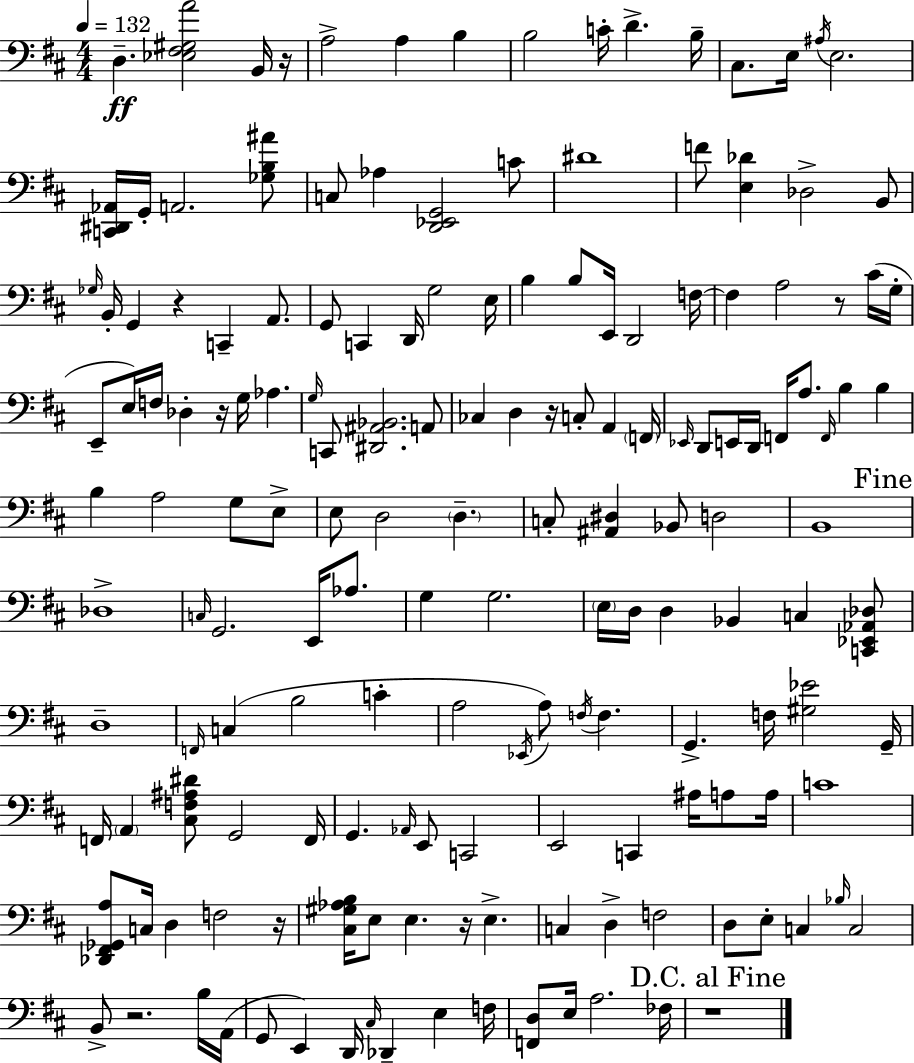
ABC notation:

X:1
T:
M:4/4
L:1/8
Q:1/4=132
K:D clef=bass
!ff!!tenuto!D,3 [_E,F,^G,A]4 B,,/2 z/2 | !accent!A,4 A,2 B,2 | B,4 .=C/2 !accent!D3 !tenuto!B,/2 | C,3/2 E,/2 {/^A,/2} E,6 |
[=C,,^D,,_A,,]/2 .G,,/2 =A,,6 [_G,B,^A] | =C, _A,2 [D,,_E,,G,,]4 =C | ^D8 | =F [E,_D]2 !accent!_D,4 B,, |
{_G,/2} .B,,/2 =G,,2 z2 !tenuto!=C,,2 A,,3/2 | G,, =C,,2 D,,/2 G,4 E,/2 | B,2 B, E,,/2 D,,4 =F,/2- | =F,2 A,4 z (C/2 .G,/2 |
!tenuto!E,, E,/2) =F,/2 ._D,2 z/2 G,/2 _A,3 | {G,/2} =C,, [^D,,^A,,_B,,]6 =A,, | _C,2 D,2 z/2 .=C, A,,2 =F,,/2 | {_E,,/2} D,, =E,,/2 D,,/2 =F,,/2 A,3/2 {=F,,/2} B,2 B,2 |
B,2 A,4 G, !accent!E, | E, D,4 !tenuto!D,3 | .=C, [^A,,^D,]2 _B,, =D,4 | B,,8 "^Fine"|
!accent!_D,8 | {=C,/2} G,,6 E,,/2 _A,3/2 | G,2 G,6 | E,/2 D,/2 D,2 _B,,2 =C,2 [=C,,_E,,_A,,_D,] |
!tenuto!D,8 | {=F,,/2} (=C,2 B,4 .=C2 | A,4 {/_E,,/2} A,) {/=F,/2} =F,3 | !accent!G,,3 =F,/2 [^G,_E]4 !tenuto!=G,,/2 |
=F,,/2 A,,2 [C,=F,^A,^D] G,,4 =F,,/2 | G,,3 {_A,,/2} E,, =C,,4 | E,,4 =C,,2 ^A,/2 =A, =A,/2 | =C8 |
[_D,,F,,_G,,A,] =C,/2 =D,2 =F,4 z/2 | [C,^G,_A,B,]/2 E, E,3 z/2 !accent!E,3 | =C,2 !accent!D,2 =F,4 | D, .E, =C,2 {_B,/2} =C,4 |
!accent!B,, z6 B,/2 (A,,/2 | G,, E,,2) D,,/2 {C,/2} !tenuto!_D,,2 E,2 =F,/2 | [=F,,D,] E,/2 A,6 _F,/2 | z8 "^D.C. al Fine"|]